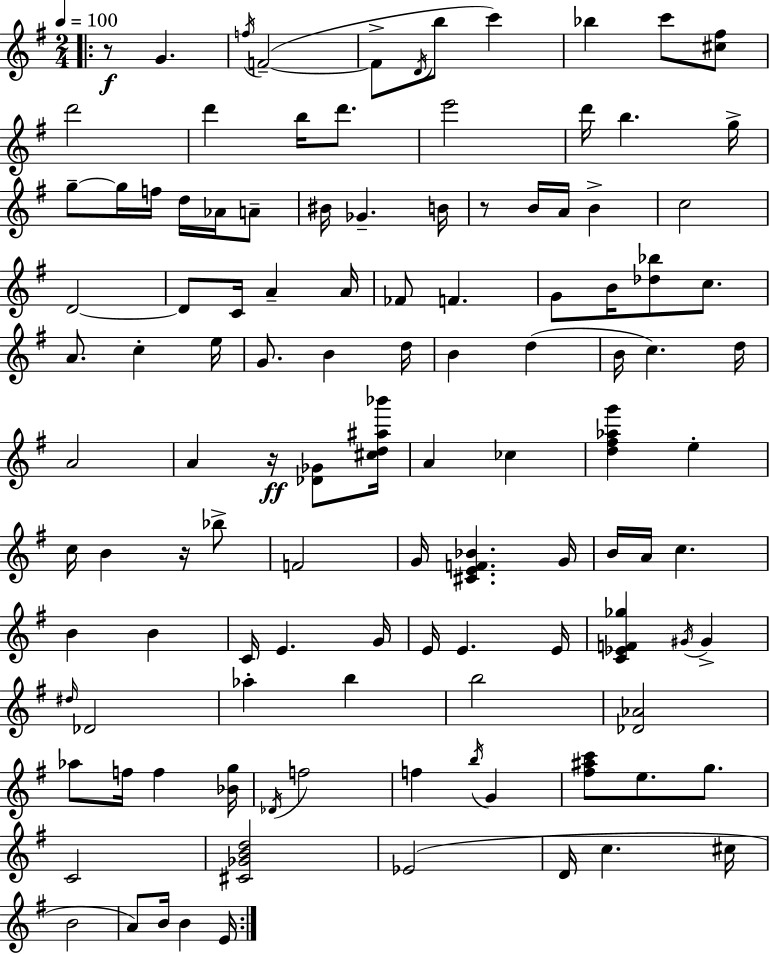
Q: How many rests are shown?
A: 4